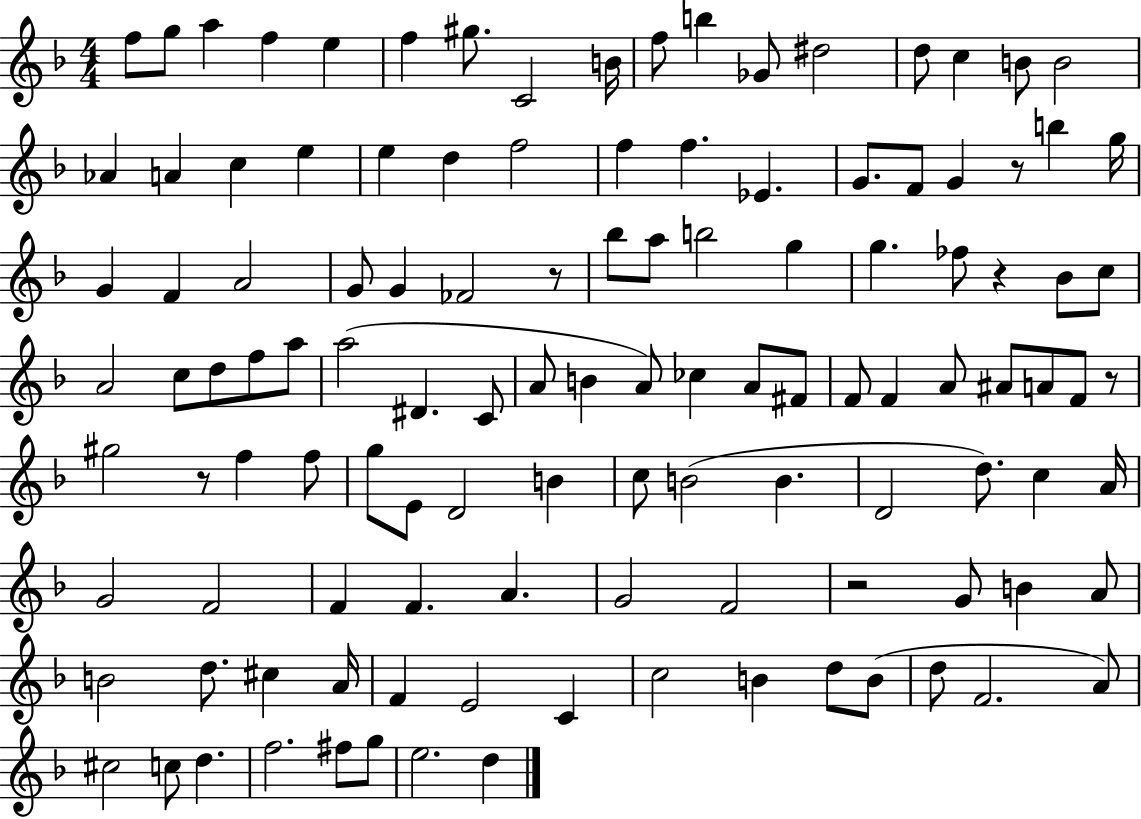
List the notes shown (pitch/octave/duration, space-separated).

F5/e G5/e A5/q F5/q E5/q F5/q G#5/e. C4/h B4/s F5/e B5/q Gb4/e D#5/h D5/e C5/q B4/e B4/h Ab4/q A4/q C5/q E5/q E5/q D5/q F5/h F5/q F5/q. Eb4/q. G4/e. F4/e G4/q R/e B5/q G5/s G4/q F4/q A4/h G4/e G4/q Fb4/h R/e Bb5/e A5/e B5/h G5/q G5/q. Fb5/e R/q Bb4/e C5/e A4/h C5/e D5/e F5/e A5/e A5/h D#4/q. C4/e A4/e B4/q A4/e Cb5/q A4/e F#4/e F4/e F4/q A4/e A#4/e A4/e F4/e R/e G#5/h R/e F5/q F5/e G5/e E4/e D4/h B4/q C5/e B4/h B4/q. D4/h D5/e. C5/q A4/s G4/h F4/h F4/q F4/q. A4/q. G4/h F4/h R/h G4/e B4/q A4/e B4/h D5/e. C#5/q A4/s F4/q E4/h C4/q C5/h B4/q D5/e B4/e D5/e F4/h. A4/e C#5/h C5/e D5/q. F5/h. F#5/e G5/e E5/h. D5/q